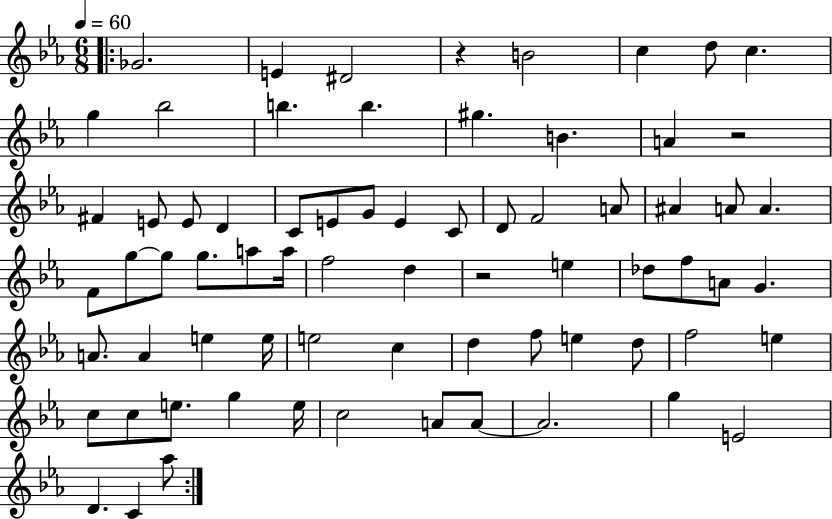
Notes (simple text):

Gb4/h. E4/q D#4/h R/q B4/h C5/q D5/e C5/q. G5/q Bb5/h B5/q. B5/q. G#5/q. B4/q. A4/q R/h F#4/q E4/e E4/e D4/q C4/e E4/e G4/e E4/q C4/e D4/e F4/h A4/e A#4/q A4/e A4/q. F4/e G5/e G5/e G5/e. A5/e A5/s F5/h D5/q R/h E5/q Db5/e F5/e A4/e G4/q. A4/e. A4/q E5/q E5/s E5/h C5/q D5/q F5/e E5/q D5/e F5/h E5/q C5/e C5/e E5/e. G5/q E5/s C5/h A4/e A4/e A4/h. G5/q E4/h D4/q. C4/q Ab5/e